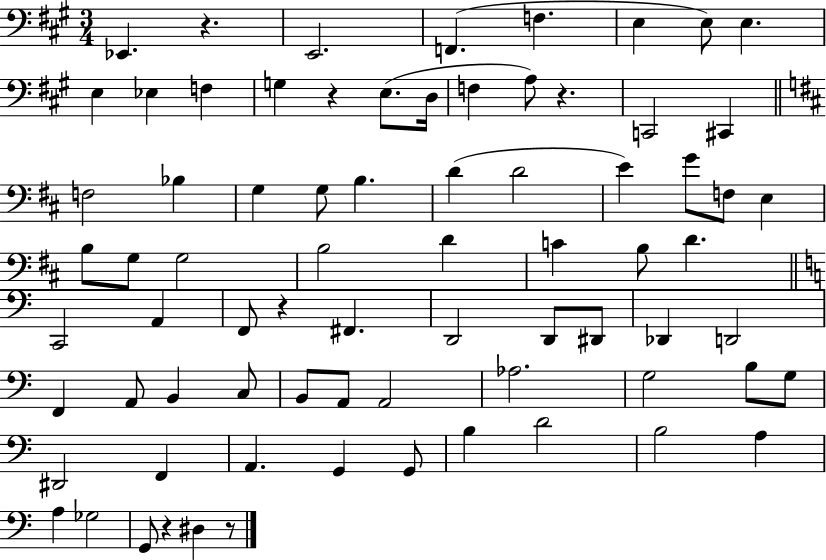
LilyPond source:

{
  \clef bass
  \numericTimeSignature
  \time 3/4
  \key a \major
  ees,4. r4. | e,2. | f,4.( f4. | e4 e8) e4. | \break e4 ees4 f4 | g4 r4 e8.( d16 | f4 a8) r4. | c,2 cis,4 | \break \bar "||" \break \key b \minor f2 bes4 | g4 g8 b4. | d'4( d'2 | e'4) g'8 f8 e4 | \break b8 g8 g2 | b2 d'4 | c'4 b8 d'4. | \bar "||" \break \key c \major c,2 a,4 | f,8 r4 fis,4. | d,2 d,8 dis,8 | des,4 d,2 | \break f,4 a,8 b,4 c8 | b,8 a,8 a,2 | aes2. | g2 b8 g8 | \break dis,2 f,4 | a,4. g,4 g,8 | b4 d'2 | b2 a4 | \break a4 ges2 | g,8 r4 dis4 r8 | \bar "|."
}